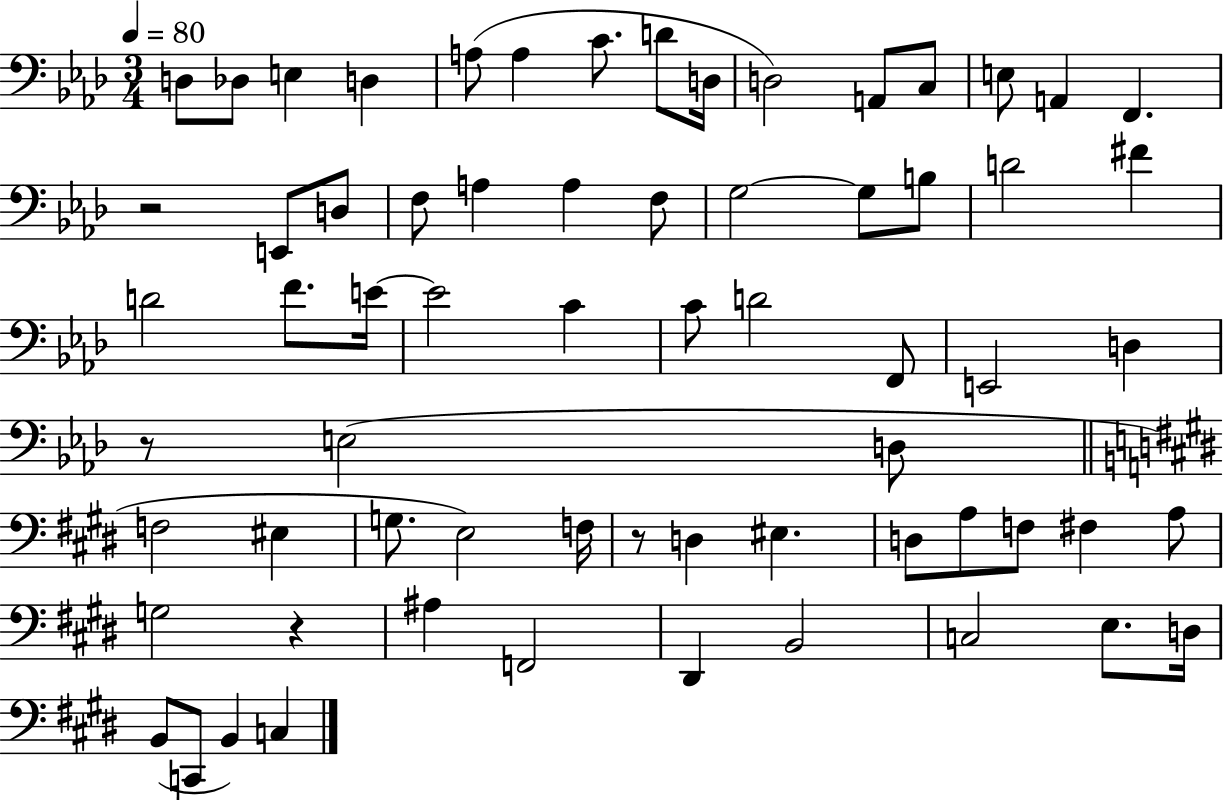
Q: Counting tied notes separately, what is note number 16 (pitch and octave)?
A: E2